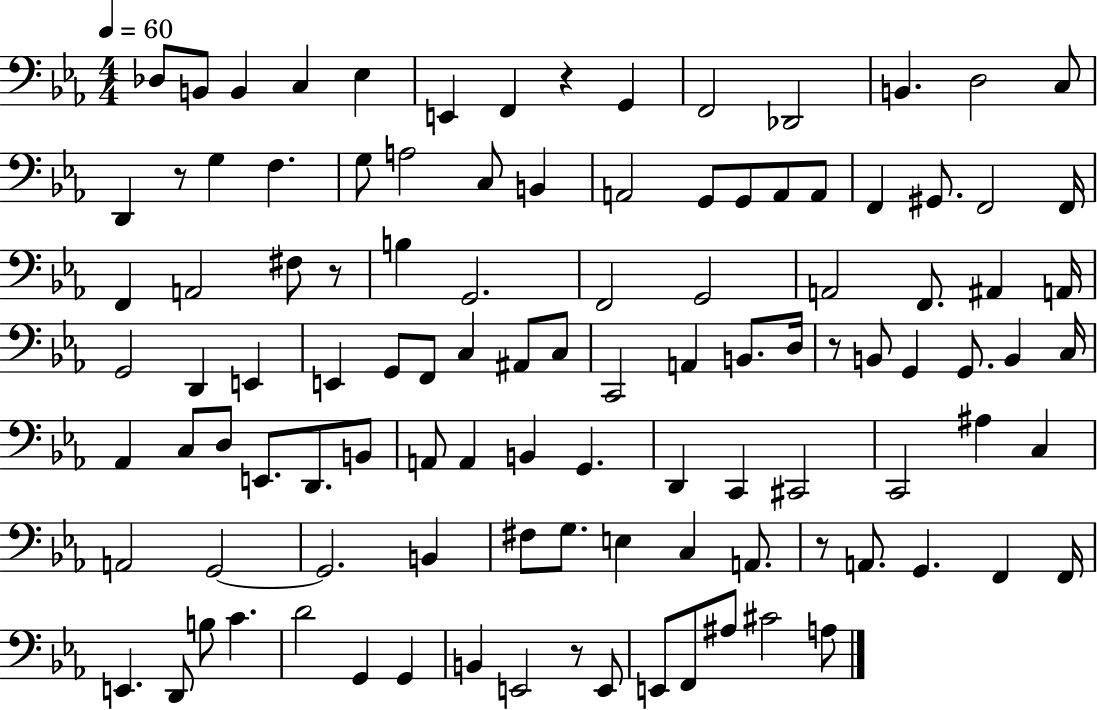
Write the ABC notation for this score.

X:1
T:
M:4/4
L:1/8
Q:1/4=60
K:Eb clef=bass
_D, =B,, =B,,2 C,2 E,2 | =E,,2 F,,2 z2 G,,2 | F,,4 _D,,4 | =B,,3 D,4 C, |
D,,2 z G,2 F,3 | G, =A,4 C, =B,,2 | =A,,4 G,, G,, =A,, =A,, | F,,2 ^G,,3/2 F,,4 F,,/2 |
F,,2 =A,,4 ^F, z | =B,2 G,,6 | F,,4 G,,4 | =A,,4 F,,3/2 ^A,,2 =A,,/2 |
G,,4 D,,2 =E,,2 | =E,,2 G,, F,, C,2 ^A,, C, | C,,4 =A,,2 =B,,3/2 D,/2 | z =B,, G,,2 G,,3/2 =B,,2 C,/2 |
A,,2 C, D, =E,,3/2 D,,3/2 =B,, | =A,, =A,,2 =B,,2 G,,3 | D,,2 C,,2 ^C,,4 | C,,4 ^A,2 C,2 |
=A,,4 G,,4- | G,,6 =B,,2 | ^F, G,3/2 =E,2 C,2 =A,,3/2 | z =A,,3/2 G,,3 F,,2 F,,/2 |
=E,,3 D,, =B, C3 | D4 G,,2 G,,2 | =B,,2 =E,,4 z =E,, | =E,, F,, ^A, ^C4 =A, |]